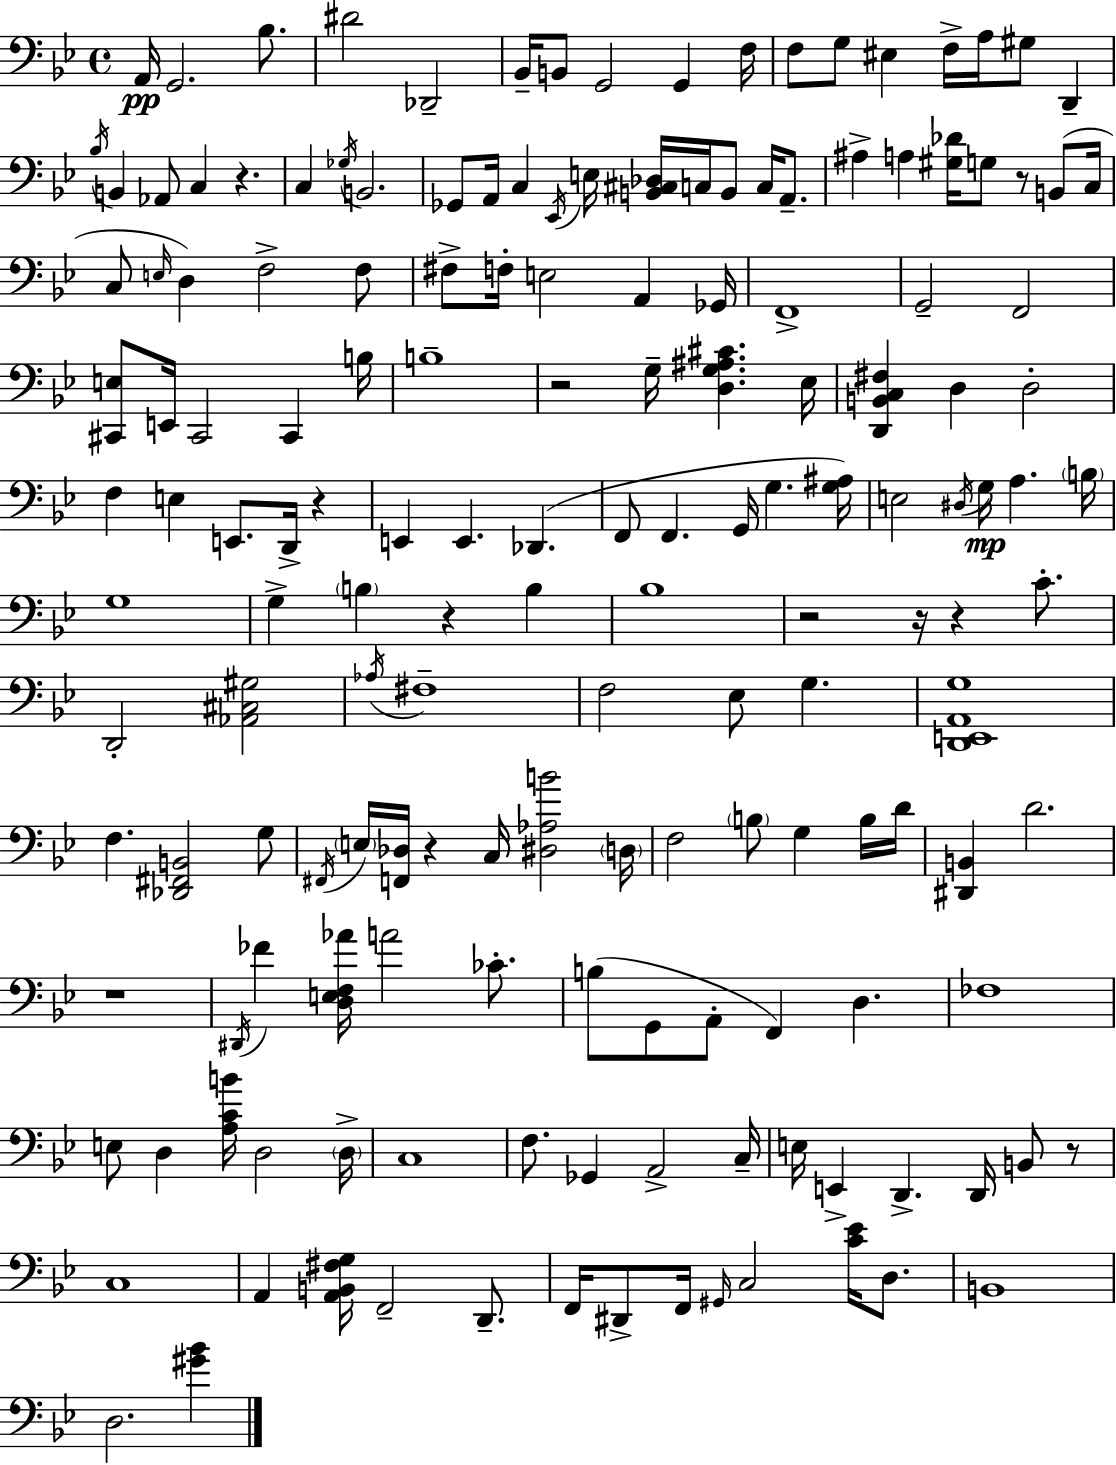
A2/s G2/h. Bb3/e. D#4/h Db2/h Bb2/s B2/e G2/h G2/q F3/s F3/e G3/e E#3/q F3/s A3/s G#3/e D2/q {Bb3/s} B2/q Ab2/e C3/q R/q. C3/q {Gb3/s} B2/h. Gb2/e A2/s C3/q {Eb2/s} E3/s [B2,C#3,Db3]/s C3/s B2/e C3/s A2/e. A#3/q A3/q [G#3,Db4]/s G3/e R/e B2/e C3/s C3/e {E3/s} D3/q F3/h F3/e F#3/e F3/s E3/h A2/q Gb2/s F2/w G2/h F2/h [C#2,E3]/e E2/s C#2/h C#2/q B3/s B3/w R/h G3/s [D3,G3,A#3,C#4]/q. Eb3/s [D2,B2,C3,F#3]/q D3/q D3/h F3/q E3/q E2/e. D2/s R/q E2/q E2/q. Db2/q. F2/e F2/q. G2/s G3/q. [G3,A#3]/s E3/h {D#3/s} G3/s A3/q. B3/s G3/w G3/q B3/q R/q B3/q Bb3/w R/h R/s R/q C4/e. D2/h [Ab2,C#3,G#3]/h {Ab3/s} F#3/w F3/h Eb3/e G3/q. [D2,E2,A2,G3]/w F3/q. [Db2,F#2,B2]/h G3/e {F#2/s} E3/s [F2,Db3]/s R/q C3/s [D#3,Ab3,B4]/h D3/s F3/h B3/e G3/q B3/s D4/s [D#2,B2]/q D4/h. R/w {D#2/s} Fb4/q [D3,E3,F3,Ab4]/s A4/h Cb4/e. B3/e G2/e A2/e F2/q D3/q. Fb3/w E3/e D3/q [A3,C4,B4]/s D3/h D3/s C3/w F3/e. Gb2/q A2/h C3/s E3/s E2/q D2/q. D2/s B2/e R/e C3/w A2/q [A2,B2,F#3,G3]/s F2/h D2/e. F2/s D#2/e F2/s {G#2/s} C3/h [C4,Eb4]/s D3/e. B2/w D3/h. [G#4,Bb4]/q